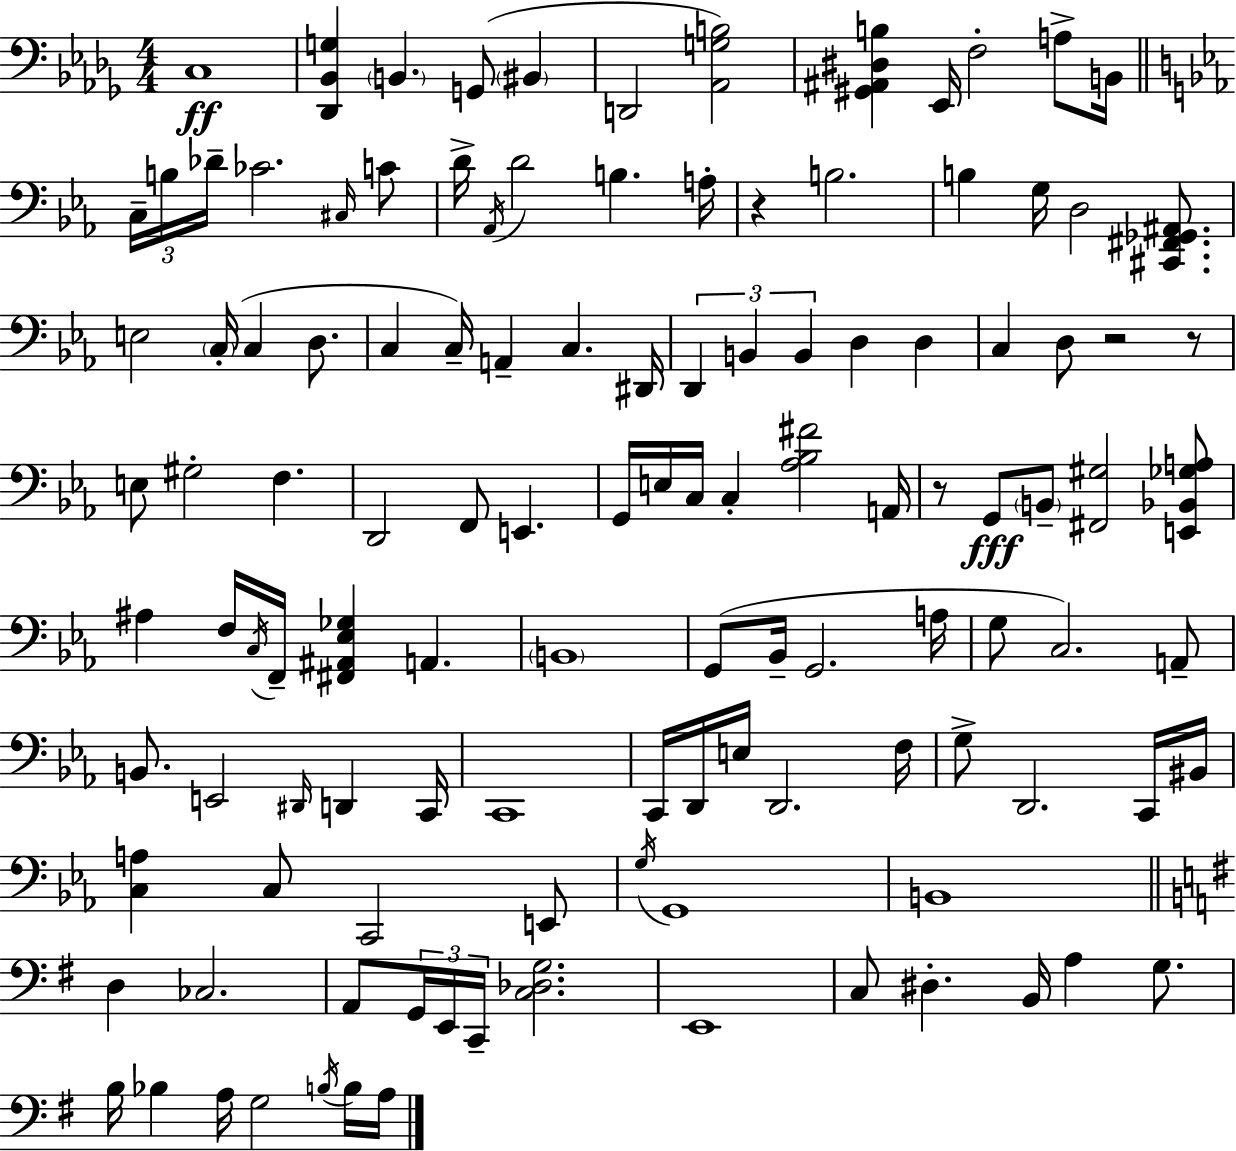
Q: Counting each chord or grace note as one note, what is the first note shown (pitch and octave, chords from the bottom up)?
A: C3